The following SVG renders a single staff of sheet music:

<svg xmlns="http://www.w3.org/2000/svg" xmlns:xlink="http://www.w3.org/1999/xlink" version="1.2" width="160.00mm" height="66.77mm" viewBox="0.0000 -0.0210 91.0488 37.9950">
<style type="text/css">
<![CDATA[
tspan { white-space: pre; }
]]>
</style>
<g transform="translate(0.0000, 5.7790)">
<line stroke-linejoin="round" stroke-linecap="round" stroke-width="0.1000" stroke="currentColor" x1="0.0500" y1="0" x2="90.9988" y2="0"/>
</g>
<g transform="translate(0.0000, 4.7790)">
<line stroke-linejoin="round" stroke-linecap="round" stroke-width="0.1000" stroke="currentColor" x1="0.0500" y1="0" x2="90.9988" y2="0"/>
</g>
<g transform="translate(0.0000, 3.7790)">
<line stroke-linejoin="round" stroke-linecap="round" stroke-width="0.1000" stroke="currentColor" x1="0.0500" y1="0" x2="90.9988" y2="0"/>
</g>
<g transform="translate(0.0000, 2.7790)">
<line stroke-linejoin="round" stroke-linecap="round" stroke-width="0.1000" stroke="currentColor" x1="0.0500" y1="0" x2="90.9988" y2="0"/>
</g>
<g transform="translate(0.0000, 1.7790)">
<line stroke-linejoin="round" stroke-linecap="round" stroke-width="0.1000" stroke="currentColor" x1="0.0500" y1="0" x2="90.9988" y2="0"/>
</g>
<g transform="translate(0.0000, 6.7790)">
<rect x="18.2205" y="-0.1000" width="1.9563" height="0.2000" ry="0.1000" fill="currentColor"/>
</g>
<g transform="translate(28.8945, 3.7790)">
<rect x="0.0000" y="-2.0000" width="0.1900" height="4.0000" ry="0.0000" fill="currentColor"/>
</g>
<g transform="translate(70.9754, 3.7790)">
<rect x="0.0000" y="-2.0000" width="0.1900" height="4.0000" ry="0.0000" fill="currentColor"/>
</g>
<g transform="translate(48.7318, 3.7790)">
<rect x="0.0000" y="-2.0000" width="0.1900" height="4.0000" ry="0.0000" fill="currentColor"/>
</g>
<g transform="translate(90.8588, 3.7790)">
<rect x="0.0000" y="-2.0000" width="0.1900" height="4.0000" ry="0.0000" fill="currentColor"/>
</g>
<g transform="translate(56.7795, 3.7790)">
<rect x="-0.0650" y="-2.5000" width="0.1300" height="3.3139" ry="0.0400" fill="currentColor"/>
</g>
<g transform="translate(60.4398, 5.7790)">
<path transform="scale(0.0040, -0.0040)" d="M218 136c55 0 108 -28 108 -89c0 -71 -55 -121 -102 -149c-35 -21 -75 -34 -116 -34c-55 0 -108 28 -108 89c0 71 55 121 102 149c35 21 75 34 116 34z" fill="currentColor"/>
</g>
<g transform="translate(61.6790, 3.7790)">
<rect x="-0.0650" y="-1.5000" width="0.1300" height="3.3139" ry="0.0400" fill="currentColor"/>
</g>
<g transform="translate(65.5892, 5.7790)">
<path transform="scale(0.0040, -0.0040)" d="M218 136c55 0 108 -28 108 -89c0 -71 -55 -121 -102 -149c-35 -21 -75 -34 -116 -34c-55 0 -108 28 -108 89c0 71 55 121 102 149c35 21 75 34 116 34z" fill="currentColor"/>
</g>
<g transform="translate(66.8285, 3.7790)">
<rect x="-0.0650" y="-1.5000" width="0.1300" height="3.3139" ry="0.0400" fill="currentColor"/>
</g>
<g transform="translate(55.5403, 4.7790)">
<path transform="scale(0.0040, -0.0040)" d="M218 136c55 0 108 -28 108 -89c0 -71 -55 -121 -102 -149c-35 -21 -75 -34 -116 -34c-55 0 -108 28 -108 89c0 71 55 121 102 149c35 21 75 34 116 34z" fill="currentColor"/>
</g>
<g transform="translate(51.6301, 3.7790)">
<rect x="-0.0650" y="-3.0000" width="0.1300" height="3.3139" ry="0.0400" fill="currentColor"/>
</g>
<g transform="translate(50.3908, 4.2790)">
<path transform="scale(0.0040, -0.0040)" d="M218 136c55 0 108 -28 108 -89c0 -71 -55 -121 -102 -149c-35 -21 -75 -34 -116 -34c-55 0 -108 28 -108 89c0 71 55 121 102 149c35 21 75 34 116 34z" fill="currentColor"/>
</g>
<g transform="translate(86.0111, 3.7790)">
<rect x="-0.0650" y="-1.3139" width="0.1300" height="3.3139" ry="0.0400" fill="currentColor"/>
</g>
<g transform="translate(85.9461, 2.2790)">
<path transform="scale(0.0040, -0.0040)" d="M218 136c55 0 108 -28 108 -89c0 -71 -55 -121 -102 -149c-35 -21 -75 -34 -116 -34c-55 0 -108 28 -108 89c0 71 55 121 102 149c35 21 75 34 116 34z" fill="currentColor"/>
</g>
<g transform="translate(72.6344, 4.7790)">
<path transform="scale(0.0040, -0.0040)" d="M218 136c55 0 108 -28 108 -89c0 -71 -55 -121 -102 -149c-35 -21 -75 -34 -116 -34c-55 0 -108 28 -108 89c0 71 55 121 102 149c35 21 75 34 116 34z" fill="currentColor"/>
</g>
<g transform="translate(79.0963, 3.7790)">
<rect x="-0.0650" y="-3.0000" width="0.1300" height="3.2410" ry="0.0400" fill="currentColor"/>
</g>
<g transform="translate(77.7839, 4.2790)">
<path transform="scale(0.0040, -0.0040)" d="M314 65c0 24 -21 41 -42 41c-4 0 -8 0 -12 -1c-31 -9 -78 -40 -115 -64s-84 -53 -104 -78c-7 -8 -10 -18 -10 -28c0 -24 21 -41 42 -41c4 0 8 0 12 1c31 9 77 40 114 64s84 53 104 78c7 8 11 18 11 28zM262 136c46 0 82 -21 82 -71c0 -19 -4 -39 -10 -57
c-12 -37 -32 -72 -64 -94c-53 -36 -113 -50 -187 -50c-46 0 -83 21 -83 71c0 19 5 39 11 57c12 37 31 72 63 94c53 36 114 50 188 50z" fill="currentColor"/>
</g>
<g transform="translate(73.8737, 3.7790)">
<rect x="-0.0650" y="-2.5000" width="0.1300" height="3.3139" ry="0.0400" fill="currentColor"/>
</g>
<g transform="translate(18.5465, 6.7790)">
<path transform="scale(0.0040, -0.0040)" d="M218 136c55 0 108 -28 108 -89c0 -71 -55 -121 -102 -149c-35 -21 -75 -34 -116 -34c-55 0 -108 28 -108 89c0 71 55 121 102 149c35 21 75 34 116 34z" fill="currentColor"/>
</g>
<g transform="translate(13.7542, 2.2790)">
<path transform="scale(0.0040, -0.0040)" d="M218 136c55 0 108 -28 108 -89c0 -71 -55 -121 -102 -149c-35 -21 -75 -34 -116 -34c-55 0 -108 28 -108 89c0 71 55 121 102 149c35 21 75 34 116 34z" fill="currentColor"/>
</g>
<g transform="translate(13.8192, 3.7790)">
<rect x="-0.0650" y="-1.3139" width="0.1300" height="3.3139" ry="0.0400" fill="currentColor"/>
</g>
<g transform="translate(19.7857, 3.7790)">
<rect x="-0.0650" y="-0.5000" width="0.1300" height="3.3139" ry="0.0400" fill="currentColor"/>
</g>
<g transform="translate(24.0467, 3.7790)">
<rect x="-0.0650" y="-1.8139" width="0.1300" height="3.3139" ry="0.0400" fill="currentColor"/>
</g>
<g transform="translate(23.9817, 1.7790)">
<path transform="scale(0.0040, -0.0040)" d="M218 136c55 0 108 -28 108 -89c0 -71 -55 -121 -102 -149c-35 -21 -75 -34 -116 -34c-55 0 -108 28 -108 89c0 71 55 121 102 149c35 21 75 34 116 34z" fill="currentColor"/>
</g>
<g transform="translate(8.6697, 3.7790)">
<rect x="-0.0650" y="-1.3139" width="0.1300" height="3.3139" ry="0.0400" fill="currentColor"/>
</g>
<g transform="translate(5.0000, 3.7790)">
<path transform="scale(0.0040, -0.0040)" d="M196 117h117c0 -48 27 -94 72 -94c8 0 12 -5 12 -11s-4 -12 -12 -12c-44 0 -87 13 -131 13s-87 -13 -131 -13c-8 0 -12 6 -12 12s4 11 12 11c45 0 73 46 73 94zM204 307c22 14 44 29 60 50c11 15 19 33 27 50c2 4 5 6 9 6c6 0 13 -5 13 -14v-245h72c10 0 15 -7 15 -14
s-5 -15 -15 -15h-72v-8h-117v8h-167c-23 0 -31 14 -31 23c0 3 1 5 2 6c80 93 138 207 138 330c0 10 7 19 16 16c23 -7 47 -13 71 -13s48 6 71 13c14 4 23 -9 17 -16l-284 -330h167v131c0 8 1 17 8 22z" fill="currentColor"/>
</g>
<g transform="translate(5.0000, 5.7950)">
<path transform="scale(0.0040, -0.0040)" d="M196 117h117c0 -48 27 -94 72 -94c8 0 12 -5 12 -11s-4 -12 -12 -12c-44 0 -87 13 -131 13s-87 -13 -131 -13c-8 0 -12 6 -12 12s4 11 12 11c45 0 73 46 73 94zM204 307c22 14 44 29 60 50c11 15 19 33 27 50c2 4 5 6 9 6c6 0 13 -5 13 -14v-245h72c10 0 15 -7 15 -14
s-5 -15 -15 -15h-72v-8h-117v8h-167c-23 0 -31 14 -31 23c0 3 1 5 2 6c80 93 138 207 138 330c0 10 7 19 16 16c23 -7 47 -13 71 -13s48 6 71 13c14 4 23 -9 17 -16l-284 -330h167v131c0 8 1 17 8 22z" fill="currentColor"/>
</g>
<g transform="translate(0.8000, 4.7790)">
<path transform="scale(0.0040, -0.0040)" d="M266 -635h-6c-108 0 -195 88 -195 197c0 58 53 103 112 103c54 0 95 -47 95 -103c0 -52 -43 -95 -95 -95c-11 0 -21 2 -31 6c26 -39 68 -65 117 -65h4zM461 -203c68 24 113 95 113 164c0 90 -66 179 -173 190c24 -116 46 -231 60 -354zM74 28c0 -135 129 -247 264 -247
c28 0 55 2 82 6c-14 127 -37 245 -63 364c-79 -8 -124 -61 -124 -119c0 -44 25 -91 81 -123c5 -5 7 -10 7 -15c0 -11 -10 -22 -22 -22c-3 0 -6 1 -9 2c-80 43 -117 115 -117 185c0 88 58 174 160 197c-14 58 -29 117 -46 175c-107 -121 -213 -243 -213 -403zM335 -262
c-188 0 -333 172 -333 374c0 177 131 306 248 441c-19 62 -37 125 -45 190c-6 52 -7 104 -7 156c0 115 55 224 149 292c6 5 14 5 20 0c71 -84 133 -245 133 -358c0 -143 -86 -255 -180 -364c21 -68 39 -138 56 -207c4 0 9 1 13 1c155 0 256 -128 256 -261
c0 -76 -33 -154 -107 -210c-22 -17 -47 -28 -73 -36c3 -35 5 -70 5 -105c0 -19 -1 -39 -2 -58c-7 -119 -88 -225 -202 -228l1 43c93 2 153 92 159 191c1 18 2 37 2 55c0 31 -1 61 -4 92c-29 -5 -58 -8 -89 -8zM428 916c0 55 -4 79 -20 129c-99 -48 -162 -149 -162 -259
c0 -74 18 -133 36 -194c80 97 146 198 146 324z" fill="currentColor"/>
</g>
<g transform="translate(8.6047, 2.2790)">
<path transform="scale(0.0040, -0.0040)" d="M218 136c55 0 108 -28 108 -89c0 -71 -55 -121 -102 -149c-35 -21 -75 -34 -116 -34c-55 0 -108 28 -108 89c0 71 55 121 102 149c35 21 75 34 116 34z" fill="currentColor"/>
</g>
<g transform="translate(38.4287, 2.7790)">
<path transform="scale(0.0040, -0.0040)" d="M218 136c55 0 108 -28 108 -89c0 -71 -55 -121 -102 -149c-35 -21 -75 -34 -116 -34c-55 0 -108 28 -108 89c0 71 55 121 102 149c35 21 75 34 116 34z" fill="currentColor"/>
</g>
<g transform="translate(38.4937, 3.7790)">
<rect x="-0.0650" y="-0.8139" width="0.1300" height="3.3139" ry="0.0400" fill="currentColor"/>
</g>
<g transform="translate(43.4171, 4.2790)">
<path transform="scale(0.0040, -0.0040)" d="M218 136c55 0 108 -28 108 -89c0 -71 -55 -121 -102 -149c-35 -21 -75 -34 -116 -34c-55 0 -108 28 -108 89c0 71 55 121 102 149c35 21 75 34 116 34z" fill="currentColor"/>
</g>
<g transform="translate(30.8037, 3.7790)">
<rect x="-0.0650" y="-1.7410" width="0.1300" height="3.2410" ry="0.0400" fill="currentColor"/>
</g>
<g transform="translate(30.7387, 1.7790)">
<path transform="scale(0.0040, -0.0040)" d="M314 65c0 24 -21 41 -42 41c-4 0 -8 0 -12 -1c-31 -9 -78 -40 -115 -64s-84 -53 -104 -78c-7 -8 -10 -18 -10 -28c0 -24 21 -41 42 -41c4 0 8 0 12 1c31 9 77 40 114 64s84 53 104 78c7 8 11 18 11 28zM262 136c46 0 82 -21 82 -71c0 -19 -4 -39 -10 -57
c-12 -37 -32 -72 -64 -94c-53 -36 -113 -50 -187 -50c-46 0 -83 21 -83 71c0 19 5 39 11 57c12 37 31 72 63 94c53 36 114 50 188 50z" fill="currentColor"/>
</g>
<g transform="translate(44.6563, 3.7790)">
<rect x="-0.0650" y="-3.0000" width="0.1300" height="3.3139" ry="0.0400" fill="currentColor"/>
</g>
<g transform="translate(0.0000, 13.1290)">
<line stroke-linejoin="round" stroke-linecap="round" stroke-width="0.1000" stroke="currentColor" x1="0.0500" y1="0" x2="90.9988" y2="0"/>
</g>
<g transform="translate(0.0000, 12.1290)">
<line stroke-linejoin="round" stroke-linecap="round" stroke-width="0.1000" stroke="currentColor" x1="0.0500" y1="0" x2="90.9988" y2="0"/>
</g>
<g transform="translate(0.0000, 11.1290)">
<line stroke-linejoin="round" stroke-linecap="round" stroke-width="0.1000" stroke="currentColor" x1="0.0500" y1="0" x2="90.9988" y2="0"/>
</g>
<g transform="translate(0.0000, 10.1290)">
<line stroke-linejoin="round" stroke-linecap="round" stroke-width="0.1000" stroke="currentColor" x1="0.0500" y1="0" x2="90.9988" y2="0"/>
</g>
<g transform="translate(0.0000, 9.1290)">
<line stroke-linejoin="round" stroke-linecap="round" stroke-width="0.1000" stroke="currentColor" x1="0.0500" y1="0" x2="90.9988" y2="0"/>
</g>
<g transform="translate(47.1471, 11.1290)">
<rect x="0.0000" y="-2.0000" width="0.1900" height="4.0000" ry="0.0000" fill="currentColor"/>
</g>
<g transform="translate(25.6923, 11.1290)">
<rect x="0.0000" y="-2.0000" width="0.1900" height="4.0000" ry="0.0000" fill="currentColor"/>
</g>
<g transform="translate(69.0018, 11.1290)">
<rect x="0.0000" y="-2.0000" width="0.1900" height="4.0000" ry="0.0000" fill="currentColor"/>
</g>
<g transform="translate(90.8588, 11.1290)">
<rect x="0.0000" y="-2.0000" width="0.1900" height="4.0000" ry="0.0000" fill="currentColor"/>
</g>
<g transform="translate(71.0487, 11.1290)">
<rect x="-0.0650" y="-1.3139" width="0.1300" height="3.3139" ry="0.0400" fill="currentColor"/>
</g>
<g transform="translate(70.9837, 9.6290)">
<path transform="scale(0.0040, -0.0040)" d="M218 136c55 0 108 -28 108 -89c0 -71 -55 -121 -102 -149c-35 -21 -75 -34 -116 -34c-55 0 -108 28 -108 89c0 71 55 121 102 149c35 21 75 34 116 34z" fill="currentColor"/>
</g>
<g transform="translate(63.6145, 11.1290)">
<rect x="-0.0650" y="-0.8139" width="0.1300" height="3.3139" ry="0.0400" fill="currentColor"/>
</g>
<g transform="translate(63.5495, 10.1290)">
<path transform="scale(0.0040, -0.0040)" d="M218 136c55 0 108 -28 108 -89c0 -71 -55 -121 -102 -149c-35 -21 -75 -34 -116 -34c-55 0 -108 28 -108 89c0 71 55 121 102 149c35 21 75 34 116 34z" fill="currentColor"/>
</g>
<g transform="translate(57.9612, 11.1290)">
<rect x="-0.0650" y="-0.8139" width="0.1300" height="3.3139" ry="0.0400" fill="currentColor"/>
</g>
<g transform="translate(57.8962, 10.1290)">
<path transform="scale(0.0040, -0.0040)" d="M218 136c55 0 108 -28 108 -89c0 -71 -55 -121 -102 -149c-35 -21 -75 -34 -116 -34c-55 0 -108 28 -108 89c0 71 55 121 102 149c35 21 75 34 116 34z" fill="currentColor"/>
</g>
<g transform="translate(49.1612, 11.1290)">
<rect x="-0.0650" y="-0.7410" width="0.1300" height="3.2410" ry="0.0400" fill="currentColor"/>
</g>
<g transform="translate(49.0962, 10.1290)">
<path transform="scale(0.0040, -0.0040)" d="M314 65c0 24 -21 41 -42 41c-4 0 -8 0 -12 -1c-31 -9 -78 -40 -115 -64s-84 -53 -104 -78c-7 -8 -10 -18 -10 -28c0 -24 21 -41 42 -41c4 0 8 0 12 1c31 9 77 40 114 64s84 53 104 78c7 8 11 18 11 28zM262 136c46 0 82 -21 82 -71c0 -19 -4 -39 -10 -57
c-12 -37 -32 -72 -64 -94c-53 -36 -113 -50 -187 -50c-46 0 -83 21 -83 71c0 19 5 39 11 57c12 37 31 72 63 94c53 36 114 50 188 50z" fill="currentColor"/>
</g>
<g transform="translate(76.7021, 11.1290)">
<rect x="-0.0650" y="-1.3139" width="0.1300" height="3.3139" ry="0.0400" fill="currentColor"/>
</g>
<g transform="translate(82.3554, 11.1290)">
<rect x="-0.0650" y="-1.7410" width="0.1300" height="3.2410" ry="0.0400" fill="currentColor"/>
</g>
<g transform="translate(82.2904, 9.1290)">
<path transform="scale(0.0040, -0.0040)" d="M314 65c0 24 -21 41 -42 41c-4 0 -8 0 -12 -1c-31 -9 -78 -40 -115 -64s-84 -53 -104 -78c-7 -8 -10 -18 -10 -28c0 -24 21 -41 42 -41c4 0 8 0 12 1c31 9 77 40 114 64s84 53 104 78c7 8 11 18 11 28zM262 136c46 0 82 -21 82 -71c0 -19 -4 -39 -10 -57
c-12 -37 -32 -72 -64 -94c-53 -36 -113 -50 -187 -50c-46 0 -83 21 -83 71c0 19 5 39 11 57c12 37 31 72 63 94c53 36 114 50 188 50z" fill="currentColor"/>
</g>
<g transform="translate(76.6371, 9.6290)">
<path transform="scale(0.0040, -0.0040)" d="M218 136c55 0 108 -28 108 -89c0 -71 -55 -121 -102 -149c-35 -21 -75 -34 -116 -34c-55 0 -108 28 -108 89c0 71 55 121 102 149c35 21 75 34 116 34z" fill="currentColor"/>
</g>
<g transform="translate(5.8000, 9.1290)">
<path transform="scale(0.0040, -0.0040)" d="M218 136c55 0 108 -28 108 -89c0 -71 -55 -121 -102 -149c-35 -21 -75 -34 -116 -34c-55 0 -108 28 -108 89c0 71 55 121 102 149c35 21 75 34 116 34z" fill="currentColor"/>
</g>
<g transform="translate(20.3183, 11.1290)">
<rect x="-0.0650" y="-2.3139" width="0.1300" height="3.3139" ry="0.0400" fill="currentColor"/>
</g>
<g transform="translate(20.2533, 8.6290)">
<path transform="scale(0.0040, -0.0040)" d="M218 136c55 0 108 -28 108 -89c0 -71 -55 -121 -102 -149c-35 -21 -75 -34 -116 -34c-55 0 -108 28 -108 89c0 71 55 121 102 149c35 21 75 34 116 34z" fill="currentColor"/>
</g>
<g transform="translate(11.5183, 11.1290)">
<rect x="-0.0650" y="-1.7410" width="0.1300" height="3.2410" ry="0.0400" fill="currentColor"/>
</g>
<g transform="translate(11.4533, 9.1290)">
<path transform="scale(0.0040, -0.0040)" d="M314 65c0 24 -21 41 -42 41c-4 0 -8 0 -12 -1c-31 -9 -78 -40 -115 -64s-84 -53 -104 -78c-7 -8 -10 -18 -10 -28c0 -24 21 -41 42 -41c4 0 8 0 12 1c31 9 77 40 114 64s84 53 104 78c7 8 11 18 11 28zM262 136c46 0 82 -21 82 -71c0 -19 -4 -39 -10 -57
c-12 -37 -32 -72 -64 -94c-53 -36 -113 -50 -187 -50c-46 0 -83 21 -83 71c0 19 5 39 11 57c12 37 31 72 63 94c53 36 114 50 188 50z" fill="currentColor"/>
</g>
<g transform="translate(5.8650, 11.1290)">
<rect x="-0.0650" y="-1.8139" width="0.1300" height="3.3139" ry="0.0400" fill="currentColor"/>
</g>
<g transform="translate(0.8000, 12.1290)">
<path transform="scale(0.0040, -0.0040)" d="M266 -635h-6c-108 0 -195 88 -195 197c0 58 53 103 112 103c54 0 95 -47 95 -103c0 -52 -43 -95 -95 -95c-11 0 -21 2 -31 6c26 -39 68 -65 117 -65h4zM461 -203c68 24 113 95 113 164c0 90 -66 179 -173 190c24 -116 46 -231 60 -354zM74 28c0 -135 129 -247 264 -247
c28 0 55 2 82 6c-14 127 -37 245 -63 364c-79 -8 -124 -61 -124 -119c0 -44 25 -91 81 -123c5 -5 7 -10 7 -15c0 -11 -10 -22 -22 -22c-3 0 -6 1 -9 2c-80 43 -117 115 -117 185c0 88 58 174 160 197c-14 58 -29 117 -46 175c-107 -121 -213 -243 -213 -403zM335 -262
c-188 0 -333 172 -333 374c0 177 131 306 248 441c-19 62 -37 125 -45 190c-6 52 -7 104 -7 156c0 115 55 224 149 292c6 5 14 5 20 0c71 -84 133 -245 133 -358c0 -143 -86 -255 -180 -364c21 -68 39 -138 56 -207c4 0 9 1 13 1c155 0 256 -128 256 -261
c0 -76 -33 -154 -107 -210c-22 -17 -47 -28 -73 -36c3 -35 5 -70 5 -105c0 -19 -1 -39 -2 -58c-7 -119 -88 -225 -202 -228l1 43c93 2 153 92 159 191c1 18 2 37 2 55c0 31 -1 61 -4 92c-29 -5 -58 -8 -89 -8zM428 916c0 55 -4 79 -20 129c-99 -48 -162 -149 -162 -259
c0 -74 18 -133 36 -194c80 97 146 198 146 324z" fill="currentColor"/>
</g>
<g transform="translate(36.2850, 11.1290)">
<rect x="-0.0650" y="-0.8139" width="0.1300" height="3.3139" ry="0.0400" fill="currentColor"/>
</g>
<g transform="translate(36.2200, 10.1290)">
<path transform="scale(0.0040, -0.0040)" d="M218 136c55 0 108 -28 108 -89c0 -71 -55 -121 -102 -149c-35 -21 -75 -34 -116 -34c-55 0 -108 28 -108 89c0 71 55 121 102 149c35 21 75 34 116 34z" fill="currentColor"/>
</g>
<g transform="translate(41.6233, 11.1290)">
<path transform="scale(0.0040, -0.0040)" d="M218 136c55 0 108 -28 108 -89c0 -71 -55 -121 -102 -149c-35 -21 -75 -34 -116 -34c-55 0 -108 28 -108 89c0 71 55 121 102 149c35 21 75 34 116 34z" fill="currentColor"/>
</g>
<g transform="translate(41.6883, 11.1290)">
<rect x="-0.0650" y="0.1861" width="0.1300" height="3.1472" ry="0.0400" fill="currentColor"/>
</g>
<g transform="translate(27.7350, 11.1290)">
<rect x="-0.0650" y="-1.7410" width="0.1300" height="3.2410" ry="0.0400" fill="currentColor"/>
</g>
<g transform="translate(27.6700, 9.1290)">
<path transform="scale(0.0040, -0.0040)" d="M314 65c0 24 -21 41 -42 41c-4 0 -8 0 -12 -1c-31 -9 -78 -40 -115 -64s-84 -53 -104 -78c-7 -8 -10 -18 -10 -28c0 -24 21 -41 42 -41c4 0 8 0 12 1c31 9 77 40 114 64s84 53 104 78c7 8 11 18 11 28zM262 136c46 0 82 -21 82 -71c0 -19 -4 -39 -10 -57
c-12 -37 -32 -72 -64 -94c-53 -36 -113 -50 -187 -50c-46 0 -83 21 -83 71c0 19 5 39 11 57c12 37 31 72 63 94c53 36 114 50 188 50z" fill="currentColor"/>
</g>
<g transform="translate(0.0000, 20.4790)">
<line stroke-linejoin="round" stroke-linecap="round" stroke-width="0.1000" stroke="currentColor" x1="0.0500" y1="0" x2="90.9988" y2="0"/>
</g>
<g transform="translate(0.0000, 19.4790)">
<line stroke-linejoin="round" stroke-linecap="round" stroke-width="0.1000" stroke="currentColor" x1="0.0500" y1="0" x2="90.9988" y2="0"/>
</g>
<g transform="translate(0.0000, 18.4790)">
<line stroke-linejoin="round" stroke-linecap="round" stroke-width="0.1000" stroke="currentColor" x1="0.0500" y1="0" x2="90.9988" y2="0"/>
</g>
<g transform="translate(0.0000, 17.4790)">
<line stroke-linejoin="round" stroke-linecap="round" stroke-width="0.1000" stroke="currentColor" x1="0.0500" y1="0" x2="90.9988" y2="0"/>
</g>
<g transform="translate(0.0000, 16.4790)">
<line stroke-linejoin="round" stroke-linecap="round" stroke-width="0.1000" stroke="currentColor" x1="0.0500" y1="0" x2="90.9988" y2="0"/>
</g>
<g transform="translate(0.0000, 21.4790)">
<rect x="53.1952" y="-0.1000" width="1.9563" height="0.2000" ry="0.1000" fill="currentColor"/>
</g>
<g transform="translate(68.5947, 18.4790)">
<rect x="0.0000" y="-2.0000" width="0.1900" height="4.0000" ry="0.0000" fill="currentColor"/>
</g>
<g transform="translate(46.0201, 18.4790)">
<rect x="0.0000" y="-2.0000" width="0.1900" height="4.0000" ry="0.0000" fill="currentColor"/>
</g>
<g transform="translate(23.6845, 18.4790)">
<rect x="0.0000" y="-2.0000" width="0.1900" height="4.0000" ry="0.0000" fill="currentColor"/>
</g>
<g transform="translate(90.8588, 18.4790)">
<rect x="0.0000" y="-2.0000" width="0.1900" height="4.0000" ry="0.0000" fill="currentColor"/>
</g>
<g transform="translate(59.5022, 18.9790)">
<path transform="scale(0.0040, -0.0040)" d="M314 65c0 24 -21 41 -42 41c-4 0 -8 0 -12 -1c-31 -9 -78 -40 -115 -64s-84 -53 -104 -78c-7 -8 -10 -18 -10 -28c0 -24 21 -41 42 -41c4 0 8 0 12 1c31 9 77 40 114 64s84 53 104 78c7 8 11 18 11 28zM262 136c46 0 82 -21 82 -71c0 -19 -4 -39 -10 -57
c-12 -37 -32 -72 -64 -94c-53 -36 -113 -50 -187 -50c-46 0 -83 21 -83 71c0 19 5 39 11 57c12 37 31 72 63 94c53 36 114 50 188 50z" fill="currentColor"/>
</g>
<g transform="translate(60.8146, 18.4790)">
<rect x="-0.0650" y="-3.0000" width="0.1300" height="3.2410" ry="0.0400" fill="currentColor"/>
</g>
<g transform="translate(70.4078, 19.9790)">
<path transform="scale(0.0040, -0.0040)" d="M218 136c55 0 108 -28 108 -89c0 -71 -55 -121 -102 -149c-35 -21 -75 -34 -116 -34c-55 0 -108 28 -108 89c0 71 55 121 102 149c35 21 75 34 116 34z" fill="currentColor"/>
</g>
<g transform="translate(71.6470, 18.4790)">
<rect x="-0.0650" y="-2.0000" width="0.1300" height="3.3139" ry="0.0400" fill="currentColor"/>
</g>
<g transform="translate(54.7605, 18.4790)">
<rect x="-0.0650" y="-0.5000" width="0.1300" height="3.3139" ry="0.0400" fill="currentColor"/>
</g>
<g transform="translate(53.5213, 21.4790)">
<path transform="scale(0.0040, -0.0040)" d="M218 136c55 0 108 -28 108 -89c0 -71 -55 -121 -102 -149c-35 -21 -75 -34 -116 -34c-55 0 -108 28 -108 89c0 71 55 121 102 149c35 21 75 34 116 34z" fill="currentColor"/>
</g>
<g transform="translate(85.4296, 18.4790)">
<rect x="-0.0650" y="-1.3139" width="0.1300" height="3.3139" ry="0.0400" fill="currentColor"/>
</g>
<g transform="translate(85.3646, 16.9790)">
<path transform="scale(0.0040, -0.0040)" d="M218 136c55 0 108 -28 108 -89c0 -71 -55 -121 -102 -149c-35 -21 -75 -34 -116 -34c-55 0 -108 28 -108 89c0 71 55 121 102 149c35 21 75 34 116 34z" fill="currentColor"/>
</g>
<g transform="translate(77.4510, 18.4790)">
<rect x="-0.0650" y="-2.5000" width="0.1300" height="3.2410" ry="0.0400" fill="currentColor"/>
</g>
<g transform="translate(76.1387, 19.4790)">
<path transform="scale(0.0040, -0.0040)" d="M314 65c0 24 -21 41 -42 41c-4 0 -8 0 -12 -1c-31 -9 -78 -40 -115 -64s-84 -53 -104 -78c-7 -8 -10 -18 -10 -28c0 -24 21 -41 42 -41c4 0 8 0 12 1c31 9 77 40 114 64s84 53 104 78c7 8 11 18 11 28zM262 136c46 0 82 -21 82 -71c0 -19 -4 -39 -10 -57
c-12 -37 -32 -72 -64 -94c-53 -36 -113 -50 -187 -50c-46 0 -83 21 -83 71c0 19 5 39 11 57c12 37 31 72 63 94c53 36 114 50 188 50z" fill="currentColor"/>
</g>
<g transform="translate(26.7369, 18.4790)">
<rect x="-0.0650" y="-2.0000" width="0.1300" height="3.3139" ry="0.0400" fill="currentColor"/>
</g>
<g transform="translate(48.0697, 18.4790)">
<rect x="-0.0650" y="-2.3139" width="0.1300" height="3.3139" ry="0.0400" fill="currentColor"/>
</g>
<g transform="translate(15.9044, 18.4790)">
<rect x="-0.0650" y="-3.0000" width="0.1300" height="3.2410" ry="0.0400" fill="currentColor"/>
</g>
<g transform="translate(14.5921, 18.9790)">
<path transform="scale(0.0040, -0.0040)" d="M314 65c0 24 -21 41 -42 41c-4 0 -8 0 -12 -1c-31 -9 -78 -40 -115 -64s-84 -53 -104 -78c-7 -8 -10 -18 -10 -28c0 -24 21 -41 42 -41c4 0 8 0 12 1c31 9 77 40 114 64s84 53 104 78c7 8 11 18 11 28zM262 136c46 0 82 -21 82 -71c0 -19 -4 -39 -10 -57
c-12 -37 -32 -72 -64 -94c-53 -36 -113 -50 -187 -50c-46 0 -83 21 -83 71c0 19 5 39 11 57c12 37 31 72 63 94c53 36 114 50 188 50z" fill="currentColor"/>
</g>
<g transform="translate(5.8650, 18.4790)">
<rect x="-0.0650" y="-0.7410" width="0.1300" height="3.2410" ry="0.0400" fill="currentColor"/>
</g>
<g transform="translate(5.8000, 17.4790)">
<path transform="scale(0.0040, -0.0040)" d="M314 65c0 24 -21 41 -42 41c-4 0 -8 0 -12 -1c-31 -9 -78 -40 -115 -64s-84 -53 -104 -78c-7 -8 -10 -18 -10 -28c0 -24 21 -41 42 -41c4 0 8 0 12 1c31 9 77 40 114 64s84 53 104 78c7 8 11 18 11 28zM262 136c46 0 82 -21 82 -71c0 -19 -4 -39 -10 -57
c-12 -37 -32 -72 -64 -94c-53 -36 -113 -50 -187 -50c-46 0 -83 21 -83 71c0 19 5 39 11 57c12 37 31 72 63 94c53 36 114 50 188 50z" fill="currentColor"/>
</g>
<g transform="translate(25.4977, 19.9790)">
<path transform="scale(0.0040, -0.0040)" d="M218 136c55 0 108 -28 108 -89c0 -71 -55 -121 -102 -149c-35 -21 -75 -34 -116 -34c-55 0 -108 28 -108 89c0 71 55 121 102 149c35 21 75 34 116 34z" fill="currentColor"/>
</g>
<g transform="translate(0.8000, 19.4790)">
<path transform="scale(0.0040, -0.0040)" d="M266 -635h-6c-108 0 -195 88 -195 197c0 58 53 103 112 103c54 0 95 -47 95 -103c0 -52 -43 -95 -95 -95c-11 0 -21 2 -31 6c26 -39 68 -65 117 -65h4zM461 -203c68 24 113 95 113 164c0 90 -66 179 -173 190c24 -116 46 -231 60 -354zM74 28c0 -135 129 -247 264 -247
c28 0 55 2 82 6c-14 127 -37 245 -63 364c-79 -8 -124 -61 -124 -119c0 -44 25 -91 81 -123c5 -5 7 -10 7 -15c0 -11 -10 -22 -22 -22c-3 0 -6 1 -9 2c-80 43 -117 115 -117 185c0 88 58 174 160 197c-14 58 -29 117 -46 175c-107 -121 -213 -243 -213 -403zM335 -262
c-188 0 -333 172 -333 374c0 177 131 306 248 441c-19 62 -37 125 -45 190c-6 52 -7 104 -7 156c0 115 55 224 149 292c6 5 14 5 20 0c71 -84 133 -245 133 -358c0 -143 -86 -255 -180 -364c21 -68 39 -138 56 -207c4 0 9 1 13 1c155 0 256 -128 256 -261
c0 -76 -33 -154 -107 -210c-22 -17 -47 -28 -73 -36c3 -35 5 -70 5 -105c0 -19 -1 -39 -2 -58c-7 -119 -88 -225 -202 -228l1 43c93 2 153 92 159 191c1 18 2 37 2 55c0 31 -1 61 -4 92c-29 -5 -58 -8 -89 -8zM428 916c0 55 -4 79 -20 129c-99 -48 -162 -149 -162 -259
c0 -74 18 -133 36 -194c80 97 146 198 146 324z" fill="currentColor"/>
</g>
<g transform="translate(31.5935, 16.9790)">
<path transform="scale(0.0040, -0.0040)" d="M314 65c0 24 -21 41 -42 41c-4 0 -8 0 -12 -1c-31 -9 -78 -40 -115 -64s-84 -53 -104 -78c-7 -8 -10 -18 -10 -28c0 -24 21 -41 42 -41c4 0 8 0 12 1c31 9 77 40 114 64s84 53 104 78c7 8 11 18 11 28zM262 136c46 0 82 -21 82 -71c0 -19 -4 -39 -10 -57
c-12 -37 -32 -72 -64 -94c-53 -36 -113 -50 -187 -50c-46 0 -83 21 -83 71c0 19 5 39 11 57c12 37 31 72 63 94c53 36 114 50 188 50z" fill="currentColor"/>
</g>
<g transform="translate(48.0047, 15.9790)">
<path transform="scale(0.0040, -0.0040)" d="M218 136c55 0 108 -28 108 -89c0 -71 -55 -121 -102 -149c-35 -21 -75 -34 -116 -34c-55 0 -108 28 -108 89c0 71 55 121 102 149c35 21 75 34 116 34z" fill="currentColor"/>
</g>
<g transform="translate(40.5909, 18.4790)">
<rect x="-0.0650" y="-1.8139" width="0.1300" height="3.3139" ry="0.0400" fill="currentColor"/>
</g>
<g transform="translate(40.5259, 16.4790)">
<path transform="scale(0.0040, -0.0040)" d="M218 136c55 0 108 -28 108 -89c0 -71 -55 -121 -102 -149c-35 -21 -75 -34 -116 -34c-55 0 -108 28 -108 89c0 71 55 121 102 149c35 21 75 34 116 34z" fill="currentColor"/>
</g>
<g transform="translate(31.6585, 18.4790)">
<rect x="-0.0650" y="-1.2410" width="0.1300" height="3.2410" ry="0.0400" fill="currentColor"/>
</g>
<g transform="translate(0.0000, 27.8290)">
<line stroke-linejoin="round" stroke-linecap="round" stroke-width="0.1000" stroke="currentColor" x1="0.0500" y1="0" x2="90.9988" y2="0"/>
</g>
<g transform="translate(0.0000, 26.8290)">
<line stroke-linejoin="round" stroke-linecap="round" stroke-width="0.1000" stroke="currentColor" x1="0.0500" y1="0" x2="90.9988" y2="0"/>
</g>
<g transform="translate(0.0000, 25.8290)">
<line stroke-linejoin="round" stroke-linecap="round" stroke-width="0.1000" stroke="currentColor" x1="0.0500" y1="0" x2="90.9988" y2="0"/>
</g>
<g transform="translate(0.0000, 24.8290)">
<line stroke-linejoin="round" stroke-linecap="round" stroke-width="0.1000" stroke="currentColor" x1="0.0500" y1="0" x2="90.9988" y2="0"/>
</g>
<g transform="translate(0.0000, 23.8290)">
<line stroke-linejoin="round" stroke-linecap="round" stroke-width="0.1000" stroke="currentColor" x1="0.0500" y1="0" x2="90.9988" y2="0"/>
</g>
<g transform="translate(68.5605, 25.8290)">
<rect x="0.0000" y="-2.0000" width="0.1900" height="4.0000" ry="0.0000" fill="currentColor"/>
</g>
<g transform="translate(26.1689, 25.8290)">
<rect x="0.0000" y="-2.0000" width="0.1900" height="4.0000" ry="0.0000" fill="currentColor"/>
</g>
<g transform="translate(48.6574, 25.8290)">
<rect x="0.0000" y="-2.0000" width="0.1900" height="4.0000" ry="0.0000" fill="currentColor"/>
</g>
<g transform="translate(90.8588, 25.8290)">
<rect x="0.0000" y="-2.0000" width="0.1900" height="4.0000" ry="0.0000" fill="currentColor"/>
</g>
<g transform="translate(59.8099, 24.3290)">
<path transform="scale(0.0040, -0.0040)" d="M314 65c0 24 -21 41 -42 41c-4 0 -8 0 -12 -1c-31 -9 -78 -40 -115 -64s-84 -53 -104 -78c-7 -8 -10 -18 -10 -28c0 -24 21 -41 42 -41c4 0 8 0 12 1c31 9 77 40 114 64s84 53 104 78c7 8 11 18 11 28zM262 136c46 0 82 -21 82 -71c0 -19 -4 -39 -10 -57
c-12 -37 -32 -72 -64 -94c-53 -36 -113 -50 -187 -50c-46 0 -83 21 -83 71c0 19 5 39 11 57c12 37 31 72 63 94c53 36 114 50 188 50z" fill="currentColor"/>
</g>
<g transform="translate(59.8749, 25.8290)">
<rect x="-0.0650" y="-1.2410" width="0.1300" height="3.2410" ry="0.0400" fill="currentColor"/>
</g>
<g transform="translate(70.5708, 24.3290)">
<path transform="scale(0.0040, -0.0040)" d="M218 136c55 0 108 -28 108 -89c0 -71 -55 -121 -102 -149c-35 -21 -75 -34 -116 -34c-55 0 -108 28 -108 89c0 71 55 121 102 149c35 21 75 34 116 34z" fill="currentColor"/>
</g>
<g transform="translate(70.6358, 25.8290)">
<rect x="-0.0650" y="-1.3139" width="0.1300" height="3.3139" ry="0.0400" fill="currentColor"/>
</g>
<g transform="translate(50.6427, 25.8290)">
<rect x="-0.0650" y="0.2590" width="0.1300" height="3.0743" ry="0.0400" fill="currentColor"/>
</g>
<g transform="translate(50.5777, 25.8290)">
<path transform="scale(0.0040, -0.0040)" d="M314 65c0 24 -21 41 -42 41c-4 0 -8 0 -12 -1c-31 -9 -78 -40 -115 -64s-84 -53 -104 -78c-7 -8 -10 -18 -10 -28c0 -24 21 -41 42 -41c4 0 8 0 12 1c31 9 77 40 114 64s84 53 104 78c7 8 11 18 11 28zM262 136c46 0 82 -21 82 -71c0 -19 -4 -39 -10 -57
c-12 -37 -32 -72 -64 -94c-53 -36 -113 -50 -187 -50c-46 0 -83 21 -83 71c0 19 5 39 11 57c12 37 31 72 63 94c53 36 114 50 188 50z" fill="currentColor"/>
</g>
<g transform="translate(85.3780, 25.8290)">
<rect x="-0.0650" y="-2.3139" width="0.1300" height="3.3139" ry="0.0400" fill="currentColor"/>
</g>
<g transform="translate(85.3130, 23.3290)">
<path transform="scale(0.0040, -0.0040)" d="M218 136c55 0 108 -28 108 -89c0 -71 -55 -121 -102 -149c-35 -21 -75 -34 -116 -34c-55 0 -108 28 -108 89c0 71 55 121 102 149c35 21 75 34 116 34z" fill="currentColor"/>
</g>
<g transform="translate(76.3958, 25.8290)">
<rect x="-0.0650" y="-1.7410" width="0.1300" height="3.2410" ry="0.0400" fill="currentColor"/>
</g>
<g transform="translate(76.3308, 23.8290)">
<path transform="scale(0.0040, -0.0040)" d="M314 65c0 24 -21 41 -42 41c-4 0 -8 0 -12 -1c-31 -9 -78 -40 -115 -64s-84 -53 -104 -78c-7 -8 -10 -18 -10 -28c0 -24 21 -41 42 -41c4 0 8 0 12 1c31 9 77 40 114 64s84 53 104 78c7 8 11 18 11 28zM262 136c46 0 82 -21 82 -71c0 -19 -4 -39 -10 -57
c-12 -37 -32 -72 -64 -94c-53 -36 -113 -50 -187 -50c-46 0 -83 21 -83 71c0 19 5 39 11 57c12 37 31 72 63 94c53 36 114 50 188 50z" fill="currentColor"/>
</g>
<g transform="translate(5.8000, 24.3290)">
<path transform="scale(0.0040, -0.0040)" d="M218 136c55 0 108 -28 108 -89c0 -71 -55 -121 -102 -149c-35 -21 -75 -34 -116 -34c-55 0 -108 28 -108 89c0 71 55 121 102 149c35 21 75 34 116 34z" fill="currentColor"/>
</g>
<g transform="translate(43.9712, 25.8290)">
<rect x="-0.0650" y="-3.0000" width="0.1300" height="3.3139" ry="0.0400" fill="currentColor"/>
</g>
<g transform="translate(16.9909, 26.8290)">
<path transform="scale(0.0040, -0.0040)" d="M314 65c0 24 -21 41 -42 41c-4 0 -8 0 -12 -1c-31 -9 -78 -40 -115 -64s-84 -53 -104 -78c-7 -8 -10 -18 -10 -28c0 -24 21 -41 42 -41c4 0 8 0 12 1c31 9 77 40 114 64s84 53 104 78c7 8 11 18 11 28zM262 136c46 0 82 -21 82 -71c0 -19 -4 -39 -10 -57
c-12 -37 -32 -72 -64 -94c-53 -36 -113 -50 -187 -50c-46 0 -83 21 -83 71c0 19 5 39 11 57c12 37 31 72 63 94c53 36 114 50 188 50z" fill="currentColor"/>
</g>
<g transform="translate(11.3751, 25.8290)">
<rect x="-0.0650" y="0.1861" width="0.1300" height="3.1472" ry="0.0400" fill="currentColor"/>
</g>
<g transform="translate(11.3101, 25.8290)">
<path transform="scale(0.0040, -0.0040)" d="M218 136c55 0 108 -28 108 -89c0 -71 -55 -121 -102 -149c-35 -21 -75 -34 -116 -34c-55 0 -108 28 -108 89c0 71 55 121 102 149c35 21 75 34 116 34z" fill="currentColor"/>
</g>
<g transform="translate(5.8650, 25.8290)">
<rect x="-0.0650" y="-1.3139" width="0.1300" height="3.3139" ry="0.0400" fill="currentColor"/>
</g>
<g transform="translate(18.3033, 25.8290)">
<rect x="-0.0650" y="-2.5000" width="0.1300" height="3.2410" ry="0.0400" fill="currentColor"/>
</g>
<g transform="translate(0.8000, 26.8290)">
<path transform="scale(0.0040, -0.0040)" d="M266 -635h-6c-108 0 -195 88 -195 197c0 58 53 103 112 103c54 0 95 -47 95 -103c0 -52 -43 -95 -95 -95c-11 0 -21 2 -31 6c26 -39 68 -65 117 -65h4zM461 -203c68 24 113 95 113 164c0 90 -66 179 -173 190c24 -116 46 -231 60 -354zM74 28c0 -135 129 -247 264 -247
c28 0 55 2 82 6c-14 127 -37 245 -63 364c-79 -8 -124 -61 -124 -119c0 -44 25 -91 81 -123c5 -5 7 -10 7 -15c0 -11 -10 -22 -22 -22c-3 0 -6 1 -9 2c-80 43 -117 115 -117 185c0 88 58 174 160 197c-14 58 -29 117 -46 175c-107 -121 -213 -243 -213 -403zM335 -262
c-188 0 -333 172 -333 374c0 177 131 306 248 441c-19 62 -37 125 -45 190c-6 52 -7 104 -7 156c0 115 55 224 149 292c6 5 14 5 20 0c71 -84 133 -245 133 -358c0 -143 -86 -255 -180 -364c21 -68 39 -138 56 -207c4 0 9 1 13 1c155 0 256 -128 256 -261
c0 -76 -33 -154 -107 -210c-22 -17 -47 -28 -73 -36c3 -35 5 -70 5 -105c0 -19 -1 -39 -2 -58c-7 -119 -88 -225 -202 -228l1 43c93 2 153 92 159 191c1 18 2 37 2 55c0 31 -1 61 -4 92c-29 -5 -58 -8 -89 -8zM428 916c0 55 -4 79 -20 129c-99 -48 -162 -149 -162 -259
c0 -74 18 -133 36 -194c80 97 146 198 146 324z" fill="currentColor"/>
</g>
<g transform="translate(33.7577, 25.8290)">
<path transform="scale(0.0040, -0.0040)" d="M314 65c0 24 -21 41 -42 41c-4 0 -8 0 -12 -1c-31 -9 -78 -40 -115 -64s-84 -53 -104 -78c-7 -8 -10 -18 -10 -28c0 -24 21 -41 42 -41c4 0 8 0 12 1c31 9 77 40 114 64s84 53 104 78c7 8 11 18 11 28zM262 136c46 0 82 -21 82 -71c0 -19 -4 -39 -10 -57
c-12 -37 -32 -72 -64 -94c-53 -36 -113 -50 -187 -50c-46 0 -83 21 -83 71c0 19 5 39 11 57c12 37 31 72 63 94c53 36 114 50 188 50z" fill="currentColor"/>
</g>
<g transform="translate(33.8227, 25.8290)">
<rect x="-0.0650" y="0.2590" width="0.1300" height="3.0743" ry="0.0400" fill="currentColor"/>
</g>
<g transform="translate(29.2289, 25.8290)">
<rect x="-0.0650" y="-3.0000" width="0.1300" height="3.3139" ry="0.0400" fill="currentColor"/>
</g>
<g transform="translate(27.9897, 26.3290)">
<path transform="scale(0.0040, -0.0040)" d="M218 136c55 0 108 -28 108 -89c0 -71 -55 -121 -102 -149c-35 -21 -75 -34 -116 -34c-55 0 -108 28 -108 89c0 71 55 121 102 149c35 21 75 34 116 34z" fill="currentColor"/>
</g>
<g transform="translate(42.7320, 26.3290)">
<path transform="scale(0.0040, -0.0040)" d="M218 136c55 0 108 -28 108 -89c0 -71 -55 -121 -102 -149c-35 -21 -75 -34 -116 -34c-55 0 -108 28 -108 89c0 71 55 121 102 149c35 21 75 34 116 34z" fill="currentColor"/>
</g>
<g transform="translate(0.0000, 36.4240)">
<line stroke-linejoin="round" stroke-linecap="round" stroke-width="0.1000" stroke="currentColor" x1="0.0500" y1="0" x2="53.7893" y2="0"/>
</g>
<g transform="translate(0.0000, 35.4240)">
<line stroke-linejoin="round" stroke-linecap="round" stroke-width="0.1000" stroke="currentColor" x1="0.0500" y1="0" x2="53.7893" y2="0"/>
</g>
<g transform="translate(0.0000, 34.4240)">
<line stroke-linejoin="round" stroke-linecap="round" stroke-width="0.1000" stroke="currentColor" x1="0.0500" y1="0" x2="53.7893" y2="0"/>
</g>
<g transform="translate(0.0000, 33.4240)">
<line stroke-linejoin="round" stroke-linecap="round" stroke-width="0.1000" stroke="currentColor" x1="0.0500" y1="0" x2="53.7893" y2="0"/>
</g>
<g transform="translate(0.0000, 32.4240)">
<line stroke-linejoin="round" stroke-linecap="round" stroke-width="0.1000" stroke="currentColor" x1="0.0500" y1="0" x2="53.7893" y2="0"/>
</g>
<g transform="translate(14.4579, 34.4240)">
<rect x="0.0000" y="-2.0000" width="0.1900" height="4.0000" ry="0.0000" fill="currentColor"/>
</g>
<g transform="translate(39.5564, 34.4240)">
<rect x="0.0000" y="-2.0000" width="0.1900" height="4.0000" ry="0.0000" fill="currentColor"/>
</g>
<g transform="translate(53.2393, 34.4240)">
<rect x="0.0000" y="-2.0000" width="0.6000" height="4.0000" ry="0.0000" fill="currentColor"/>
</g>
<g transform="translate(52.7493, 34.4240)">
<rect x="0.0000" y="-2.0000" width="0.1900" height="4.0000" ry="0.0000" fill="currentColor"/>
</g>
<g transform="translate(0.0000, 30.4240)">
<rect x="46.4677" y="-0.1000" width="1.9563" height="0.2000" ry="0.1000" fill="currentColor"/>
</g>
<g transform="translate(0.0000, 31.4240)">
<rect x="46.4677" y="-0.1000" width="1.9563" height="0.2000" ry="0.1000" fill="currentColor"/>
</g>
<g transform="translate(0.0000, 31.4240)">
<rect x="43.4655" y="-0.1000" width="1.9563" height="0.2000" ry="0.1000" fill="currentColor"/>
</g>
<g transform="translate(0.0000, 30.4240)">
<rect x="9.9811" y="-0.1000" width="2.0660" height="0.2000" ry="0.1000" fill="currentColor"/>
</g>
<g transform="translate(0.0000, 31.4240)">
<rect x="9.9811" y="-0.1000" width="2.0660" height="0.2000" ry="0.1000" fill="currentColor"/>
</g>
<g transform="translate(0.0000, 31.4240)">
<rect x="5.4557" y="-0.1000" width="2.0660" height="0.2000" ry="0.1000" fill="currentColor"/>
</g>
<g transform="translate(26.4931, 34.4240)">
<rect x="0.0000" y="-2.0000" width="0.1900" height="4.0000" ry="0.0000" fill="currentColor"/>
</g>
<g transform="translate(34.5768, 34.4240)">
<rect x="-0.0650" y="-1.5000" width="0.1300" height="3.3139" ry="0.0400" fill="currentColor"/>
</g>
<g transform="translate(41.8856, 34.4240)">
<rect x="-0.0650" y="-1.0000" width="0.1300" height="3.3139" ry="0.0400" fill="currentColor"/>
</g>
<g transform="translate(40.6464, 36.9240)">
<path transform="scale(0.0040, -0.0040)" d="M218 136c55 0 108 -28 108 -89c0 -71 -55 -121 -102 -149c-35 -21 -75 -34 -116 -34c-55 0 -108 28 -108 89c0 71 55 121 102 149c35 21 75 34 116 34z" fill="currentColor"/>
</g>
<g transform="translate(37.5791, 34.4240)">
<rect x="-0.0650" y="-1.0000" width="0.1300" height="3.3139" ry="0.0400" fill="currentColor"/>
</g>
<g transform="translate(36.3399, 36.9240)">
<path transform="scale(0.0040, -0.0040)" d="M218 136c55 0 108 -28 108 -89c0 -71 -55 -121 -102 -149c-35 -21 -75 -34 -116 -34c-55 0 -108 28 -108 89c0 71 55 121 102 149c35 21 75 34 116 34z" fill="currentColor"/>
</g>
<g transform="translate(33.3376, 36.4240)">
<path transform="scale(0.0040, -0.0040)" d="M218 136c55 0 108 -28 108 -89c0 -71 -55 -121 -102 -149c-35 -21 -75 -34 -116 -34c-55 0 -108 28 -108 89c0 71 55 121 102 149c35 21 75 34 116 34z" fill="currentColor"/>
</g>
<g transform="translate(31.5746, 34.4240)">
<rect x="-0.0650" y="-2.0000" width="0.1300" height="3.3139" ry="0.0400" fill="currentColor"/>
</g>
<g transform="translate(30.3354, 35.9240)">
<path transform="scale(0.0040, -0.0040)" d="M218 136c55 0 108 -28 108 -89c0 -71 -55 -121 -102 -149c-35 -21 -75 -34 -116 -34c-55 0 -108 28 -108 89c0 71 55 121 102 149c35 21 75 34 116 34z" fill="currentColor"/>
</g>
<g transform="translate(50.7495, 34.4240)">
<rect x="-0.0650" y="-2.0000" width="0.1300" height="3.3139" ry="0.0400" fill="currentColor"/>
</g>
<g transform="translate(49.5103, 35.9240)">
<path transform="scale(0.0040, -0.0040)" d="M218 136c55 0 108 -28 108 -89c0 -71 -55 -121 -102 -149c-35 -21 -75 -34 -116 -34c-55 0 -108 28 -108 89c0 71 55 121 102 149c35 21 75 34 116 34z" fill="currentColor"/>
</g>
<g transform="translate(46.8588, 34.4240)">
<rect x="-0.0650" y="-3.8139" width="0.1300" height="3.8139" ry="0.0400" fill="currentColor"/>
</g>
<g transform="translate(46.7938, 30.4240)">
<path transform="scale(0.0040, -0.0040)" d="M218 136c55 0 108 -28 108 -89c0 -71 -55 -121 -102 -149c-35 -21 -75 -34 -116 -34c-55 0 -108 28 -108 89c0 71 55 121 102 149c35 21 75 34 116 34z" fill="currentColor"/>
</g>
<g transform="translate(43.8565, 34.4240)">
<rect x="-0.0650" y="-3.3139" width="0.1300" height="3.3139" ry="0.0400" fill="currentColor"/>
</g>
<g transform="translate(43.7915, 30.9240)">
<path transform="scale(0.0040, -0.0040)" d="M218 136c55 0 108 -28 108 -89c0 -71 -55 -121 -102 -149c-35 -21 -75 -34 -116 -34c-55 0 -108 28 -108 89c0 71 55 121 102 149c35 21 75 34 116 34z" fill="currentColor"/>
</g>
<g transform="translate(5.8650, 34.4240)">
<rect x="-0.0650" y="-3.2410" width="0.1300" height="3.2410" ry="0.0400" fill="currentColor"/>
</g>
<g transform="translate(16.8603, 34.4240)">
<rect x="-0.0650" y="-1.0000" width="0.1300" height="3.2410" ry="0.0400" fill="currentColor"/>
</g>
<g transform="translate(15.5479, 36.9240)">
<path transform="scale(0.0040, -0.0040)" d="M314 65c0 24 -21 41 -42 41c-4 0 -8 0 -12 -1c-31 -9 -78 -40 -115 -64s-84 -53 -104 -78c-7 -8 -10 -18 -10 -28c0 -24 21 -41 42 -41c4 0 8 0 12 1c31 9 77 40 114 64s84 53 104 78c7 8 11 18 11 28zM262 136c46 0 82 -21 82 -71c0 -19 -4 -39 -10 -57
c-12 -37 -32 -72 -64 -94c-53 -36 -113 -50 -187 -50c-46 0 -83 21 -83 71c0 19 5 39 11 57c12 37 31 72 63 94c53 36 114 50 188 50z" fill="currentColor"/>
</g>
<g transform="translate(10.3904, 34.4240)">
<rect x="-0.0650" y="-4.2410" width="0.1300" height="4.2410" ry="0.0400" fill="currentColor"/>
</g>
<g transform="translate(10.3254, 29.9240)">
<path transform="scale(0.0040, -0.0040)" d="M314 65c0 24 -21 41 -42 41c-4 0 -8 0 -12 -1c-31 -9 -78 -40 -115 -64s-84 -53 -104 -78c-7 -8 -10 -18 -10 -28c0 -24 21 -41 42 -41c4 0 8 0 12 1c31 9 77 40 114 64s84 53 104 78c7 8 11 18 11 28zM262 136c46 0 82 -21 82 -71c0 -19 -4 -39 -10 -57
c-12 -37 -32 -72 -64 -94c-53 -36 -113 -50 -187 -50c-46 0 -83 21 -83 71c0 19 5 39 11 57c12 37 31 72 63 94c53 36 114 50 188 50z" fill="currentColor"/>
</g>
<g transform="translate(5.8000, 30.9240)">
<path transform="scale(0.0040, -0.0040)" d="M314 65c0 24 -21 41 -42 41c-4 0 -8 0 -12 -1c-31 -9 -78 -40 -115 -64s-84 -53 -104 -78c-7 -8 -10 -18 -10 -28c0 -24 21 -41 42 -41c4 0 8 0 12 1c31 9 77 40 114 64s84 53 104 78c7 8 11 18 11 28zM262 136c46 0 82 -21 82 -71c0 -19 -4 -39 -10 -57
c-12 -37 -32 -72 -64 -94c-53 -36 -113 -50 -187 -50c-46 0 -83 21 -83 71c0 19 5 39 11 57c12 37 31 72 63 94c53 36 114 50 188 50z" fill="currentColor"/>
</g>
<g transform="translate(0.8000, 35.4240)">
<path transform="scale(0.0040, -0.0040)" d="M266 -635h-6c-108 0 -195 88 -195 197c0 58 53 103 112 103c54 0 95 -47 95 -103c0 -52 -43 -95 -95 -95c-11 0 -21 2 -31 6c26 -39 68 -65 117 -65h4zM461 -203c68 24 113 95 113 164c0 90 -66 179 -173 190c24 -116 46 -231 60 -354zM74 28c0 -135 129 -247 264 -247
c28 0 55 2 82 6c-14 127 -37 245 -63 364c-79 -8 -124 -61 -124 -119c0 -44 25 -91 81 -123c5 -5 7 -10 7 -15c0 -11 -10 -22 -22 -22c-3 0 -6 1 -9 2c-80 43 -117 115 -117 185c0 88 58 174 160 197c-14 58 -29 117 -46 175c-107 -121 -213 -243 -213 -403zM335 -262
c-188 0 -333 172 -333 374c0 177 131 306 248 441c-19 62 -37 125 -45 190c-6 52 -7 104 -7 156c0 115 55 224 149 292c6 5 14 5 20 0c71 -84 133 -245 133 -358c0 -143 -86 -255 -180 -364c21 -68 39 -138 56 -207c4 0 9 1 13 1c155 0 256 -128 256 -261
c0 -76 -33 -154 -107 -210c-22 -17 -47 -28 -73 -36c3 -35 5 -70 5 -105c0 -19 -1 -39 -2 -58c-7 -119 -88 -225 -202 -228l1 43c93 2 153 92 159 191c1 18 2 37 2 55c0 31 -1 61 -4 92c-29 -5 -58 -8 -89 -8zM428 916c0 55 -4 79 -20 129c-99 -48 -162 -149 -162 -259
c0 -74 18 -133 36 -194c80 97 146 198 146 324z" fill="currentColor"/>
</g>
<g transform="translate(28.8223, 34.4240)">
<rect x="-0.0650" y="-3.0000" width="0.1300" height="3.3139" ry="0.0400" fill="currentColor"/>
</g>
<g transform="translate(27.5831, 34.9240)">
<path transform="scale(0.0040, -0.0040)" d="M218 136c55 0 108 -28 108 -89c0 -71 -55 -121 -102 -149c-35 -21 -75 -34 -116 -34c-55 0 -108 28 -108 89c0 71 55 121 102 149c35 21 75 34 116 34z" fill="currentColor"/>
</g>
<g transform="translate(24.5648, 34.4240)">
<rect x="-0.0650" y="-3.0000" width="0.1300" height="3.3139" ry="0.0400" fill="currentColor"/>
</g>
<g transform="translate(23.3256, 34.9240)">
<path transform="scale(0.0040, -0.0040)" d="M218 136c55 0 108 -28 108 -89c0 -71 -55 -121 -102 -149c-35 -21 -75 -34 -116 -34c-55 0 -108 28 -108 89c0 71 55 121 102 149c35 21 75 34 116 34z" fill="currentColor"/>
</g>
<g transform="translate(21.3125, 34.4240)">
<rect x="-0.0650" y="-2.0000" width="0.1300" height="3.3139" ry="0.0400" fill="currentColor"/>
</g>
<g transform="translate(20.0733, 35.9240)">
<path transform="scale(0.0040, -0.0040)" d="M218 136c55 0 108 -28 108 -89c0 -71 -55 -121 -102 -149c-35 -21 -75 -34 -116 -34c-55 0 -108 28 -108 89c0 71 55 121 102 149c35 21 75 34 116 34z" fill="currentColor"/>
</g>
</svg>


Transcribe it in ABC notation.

X:1
T:
M:4/4
L:1/8
K:C
e2 e2 C2 f2 | f4 d2 A2 | A2 G2 E2 E2 | G2 A4 e2 |
f2 f4 g2 | f4 d2 B2 | d4 d2 d2 | e2 e2 f4 |
d4 A4 | F2 e4 f2 | g2 C2 A4 | F2 G4 e2 |
e2 B2 G4 | A2 B4 A2 | B4 e4 | e2 f4 g2 |
b4 d'4 | D4 F2 A2 | A2 F2 E2 D2 | D2 b2 c'2 F2 |]